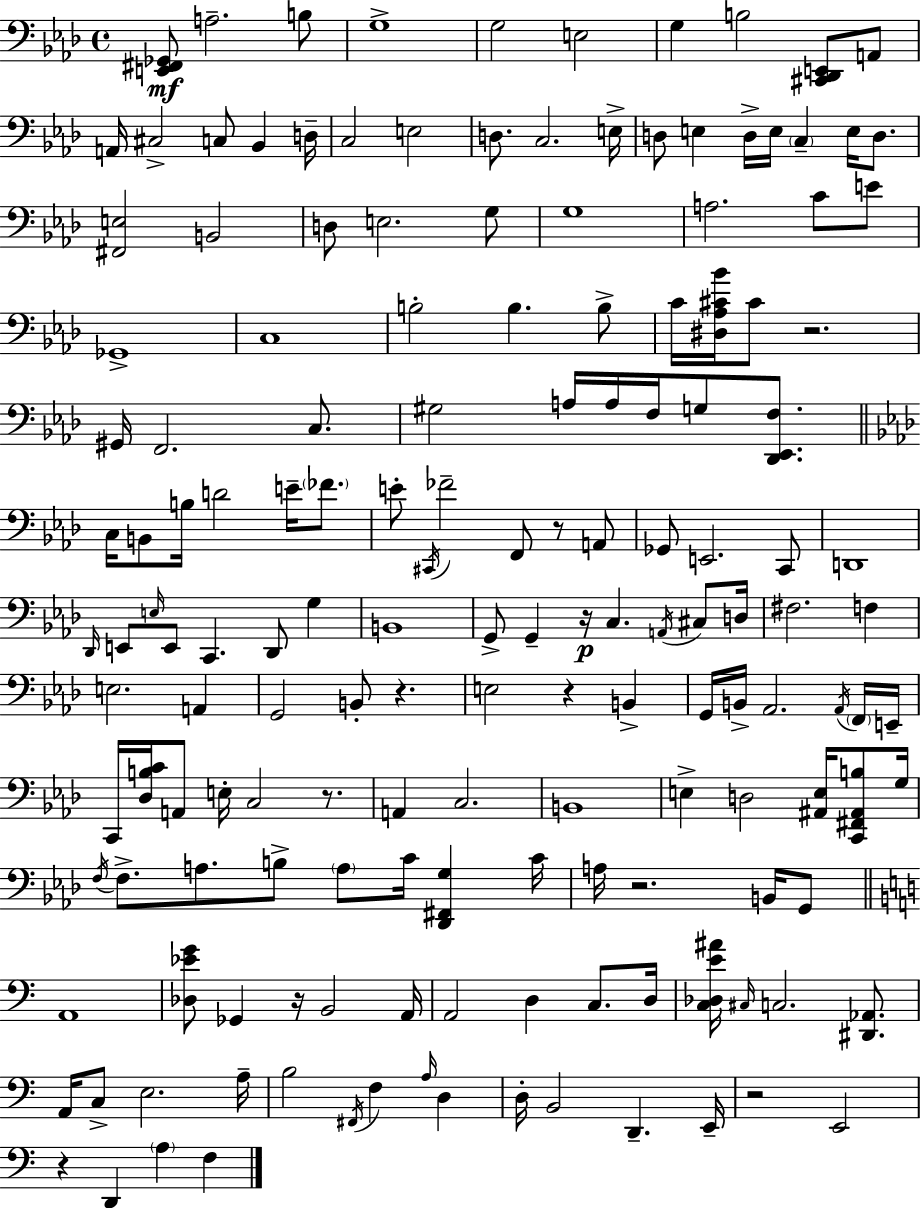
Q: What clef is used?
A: bass